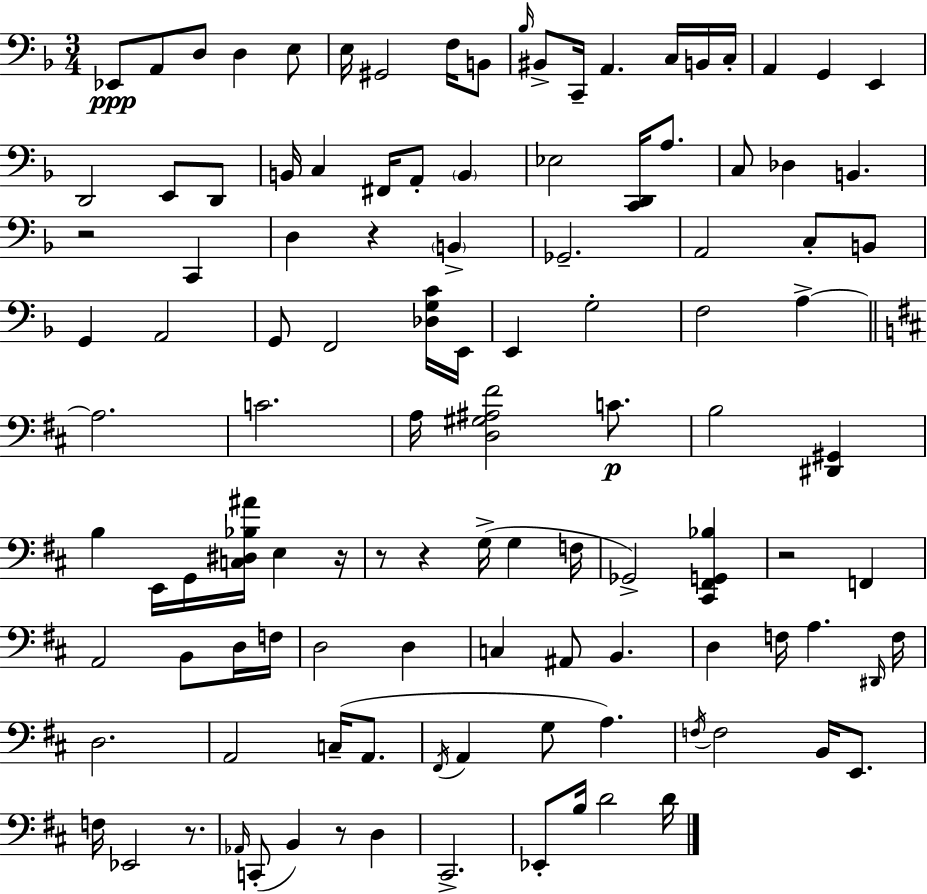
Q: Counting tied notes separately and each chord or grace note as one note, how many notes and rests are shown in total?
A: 113